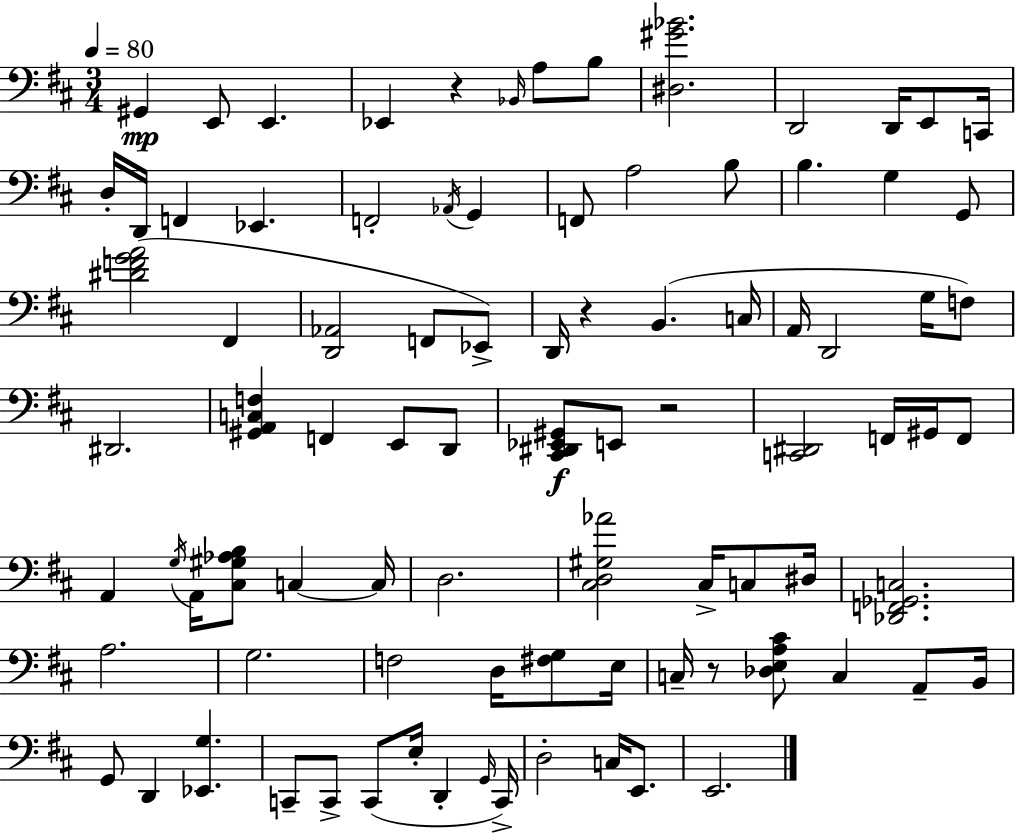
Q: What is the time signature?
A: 3/4